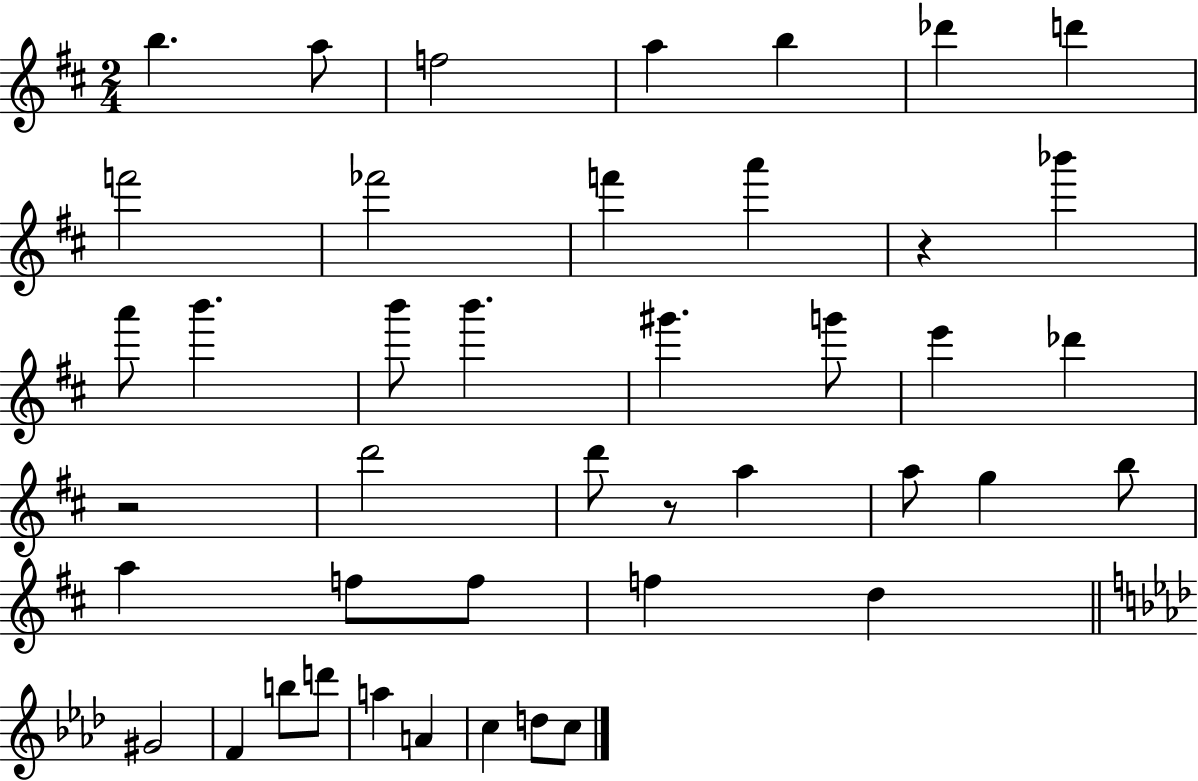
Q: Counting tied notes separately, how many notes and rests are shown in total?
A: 43